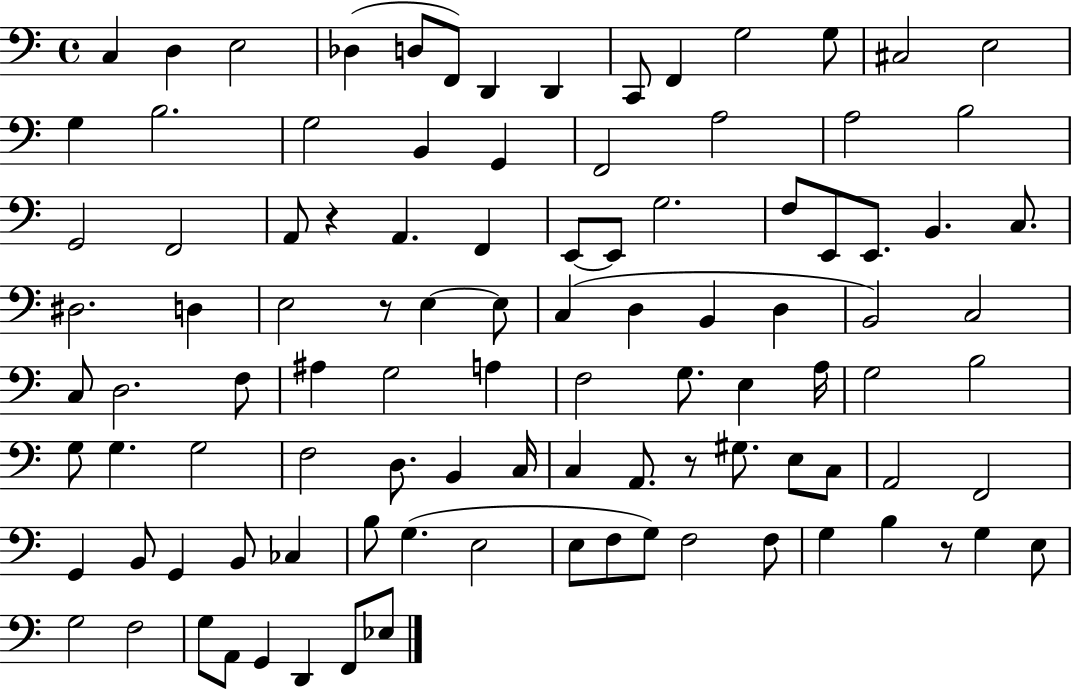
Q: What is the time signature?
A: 4/4